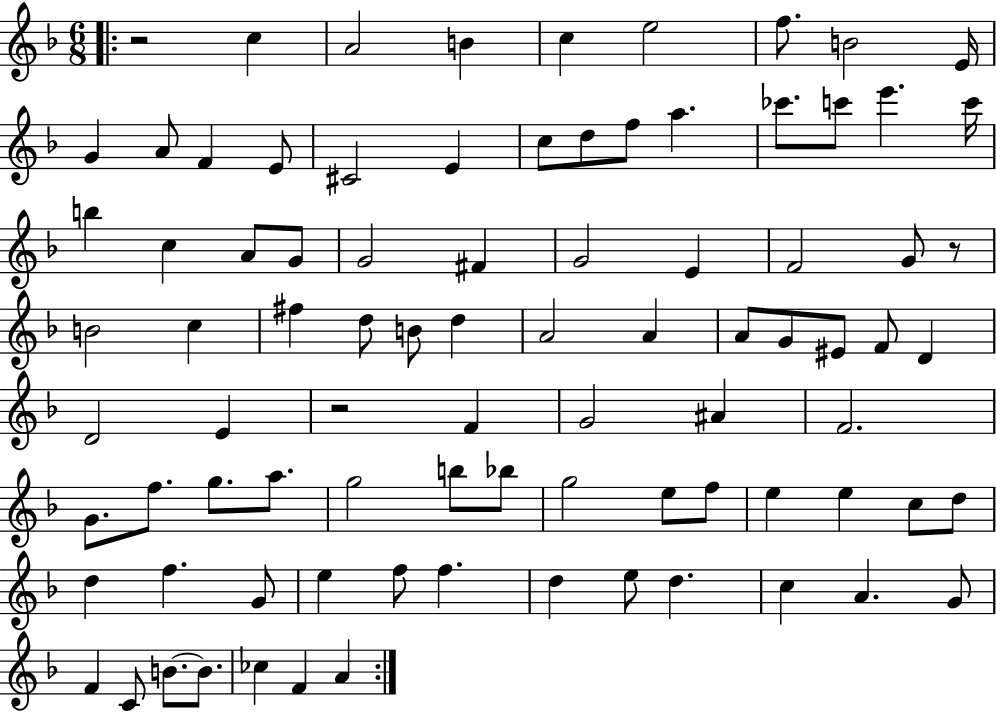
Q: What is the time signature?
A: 6/8